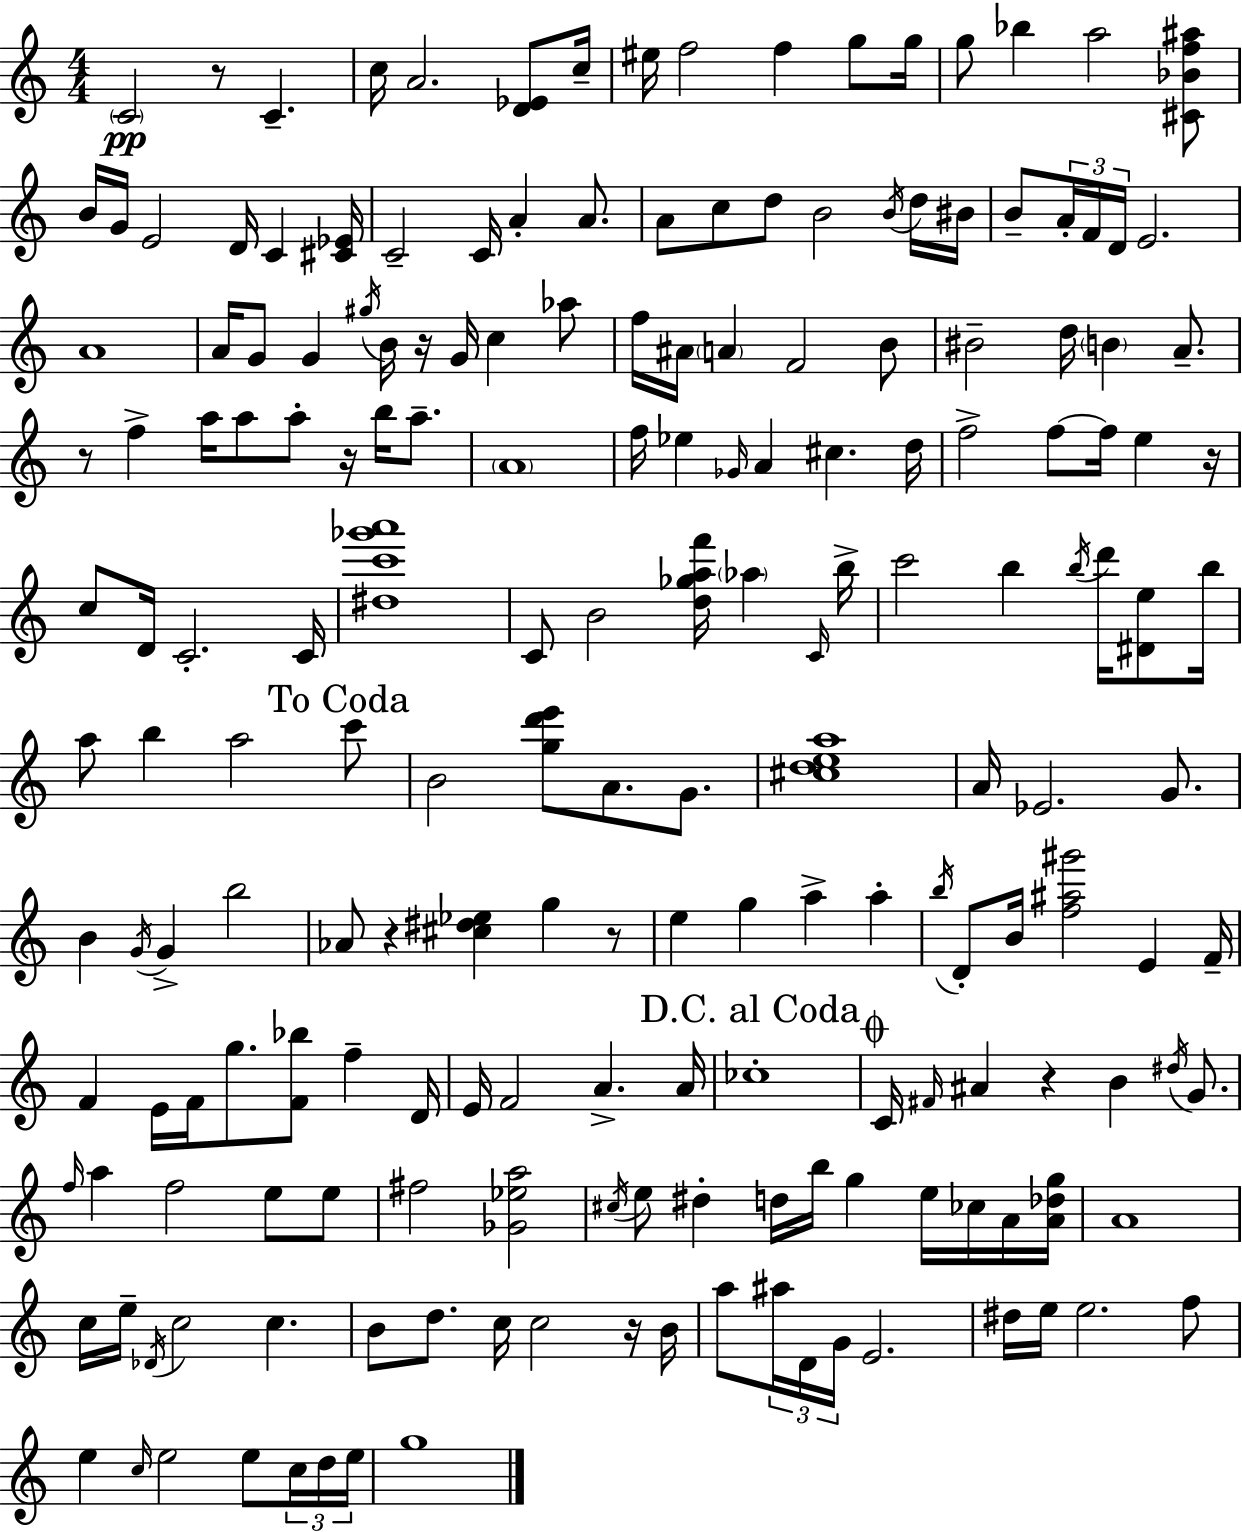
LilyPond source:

{
  \clef treble
  \numericTimeSignature
  \time 4/4
  \key c \major
  \parenthesize c'2\pp r8 c'4.-- | c''16 a'2. <d' ees'>8 c''16-- | eis''16 f''2 f''4 g''8 g''16 | g''8 bes''4 a''2 <cis' bes' f'' ais''>8 | \break b'16 g'16 e'2 d'16 c'4 <cis' ees'>16 | c'2-- c'16 a'4-. a'8. | a'8 c''8 d''8 b'2 \acciaccatura { b'16 } d''16 bis'16 | b'8-- \tuplet 3/2 { a'16-. f'16 d'16 } e'2. | \break a'1 | a'16 g'8 g'4 \acciaccatura { gis''16 } b'16 r16 g'16 c''4 aes''8 | f''16 ais'16 \parenthesize a'4 f'2 b'8 | bis'2-- d''16 \parenthesize b'4 a'8.-- | \break r8 f''4-> a''16 a''8 a''8-. r16 b''16 a''8.-- | \parenthesize a'1 | f''16 ees''4 \grace { ges'16 } a'4 cis''4. d''16 | f''2-> f''8~ f''16 e''4 r16 | \break c''8 d'16 c'2.-. c'16 | <dis'' c''' ges''' a'''>1 | c'8 b'2 <d'' ges'' a'' f'''>16 \parenthesize aes''4 \grace { c'16 } b''16-> | c'''2 b''4 \acciaccatura { b''16 } d'''16 <dis' e''>8 b''16 | \break a''8 b''4 a''2 c'''8 | \once \override Score.RehearsalMark.break-visibility = #begin-of-line-invisible \once \override Score.RehearsalMark.self-alignment-X = #RIGHT \mark "To Coda" b'2 <g'' d''' e'''>8 a'8. g'8. | <cis'' d'' e'' a''>1 | a'16 ees'2. g'8. | \break b'4 \acciaccatura { g'16 } g'4-> b''2 | aes'8 r4 <cis'' dis'' ees''>4 g''4 r8 | e''4 g''4 a''4-> a''4-. | \acciaccatura { b''16 } d'8-. b'16 <f'' ais'' gis'''>2 e'4 f'16-- | \break f'4 e'16 f'16 g''8. <f' bes''>8 f''4-- d'16 | e'16 f'2 a'4.-> a'16 | ces''1-. | \once \override Score.RehearsalMark.break-visibility = #begin-of-line-invisible \once \override Score.RehearsalMark.self-alignment-X = #RIGHT \mark "D.C. al Coda" <>^\markup { \musicglyph "scripts.coda" } c'16 \grace { fis'16 } ais'4 r4 b'4 \acciaccatura { dis''16 } g'8. | \break \grace { f''16 } a''4 f''2 e''8 e''8 | fis''2 <ges' ees'' a''>2 | \acciaccatura { cis''16 } e''8 dis''4-. d''16 b''16 g''4 e''16 ces''16 a'16 <a' des'' g''>16 | a'1 | \break c''16 e''16-- \acciaccatura { des'16 } c''2 c''4. | b'8 d''8. c''16 c''2 r16 b'16 | a''8 \tuplet 3/2 { ais''16 d'16 g'16 } e'2. | dis''16 e''16 e''2. f''8 | \break e''4 \grace { c''16 } e''2 e''8 \tuplet 3/2 { c''16 d''16 e''16 } | g''1 | \bar "|."
}